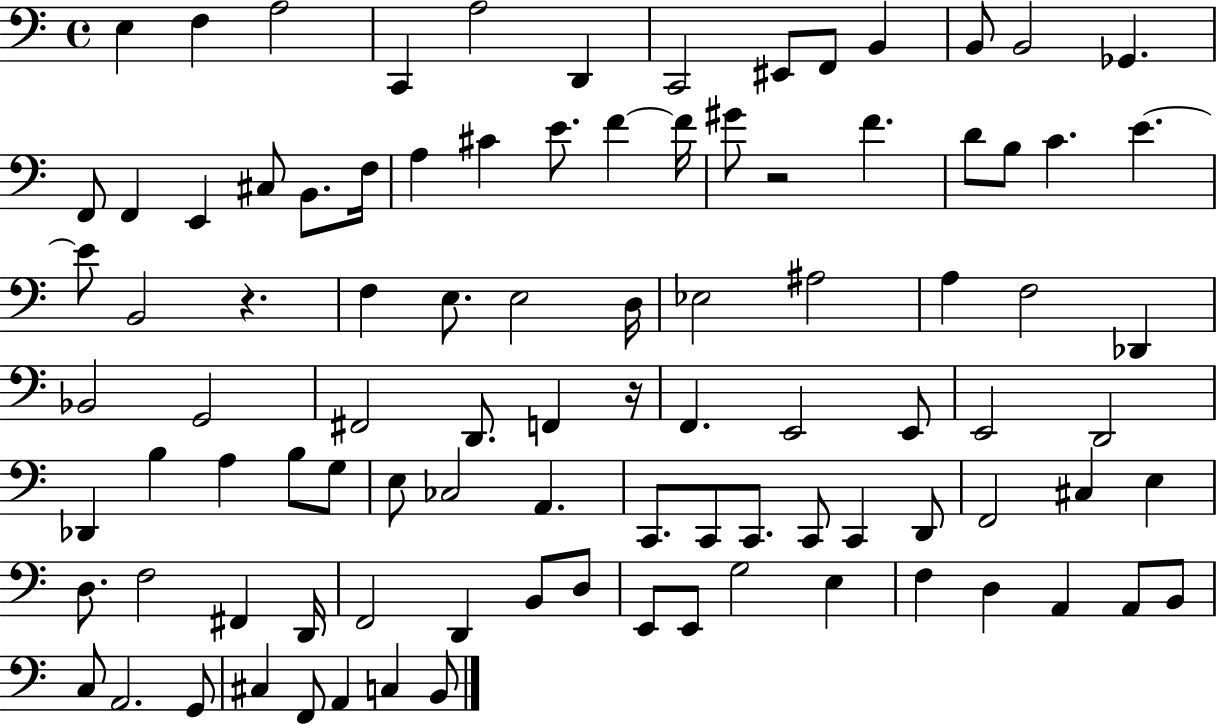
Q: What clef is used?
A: bass